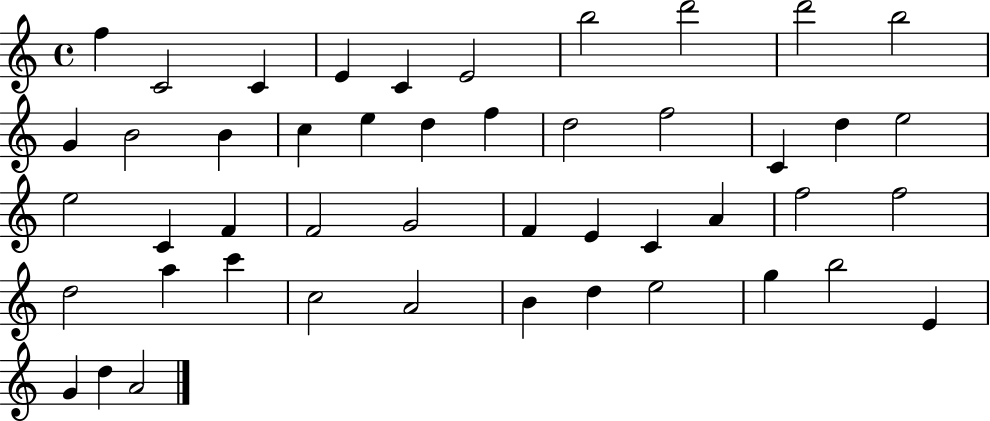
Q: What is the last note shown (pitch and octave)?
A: A4